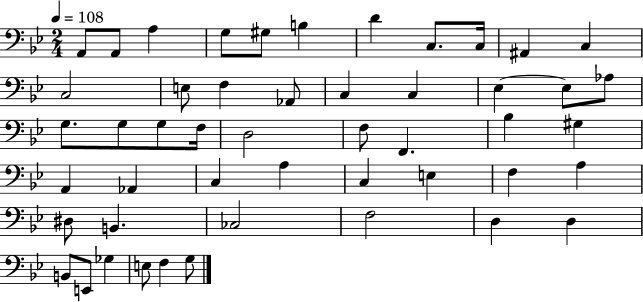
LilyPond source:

{
  \clef bass
  \numericTimeSignature
  \time 2/4
  \key bes \major
  \tempo 4 = 108
  a,8 a,8 a4 | g8 gis8 b4 | d'4 c8. c16 | ais,4 c4 | \break c2 | e8 f4 aes,8 | c4 c4 | ees4~ ees8 aes8 | \break g8. g8 g8 f16 | d2 | f8 f,4. | bes4 gis4 | \break a,4 aes,4 | c4 a4 | c4 e4 | f4 a4 | \break dis8 b,4. | ces2 | f2 | d4 d4 | \break b,8 e,8 ges4 | e8 f4 g8 | \bar "|."
}